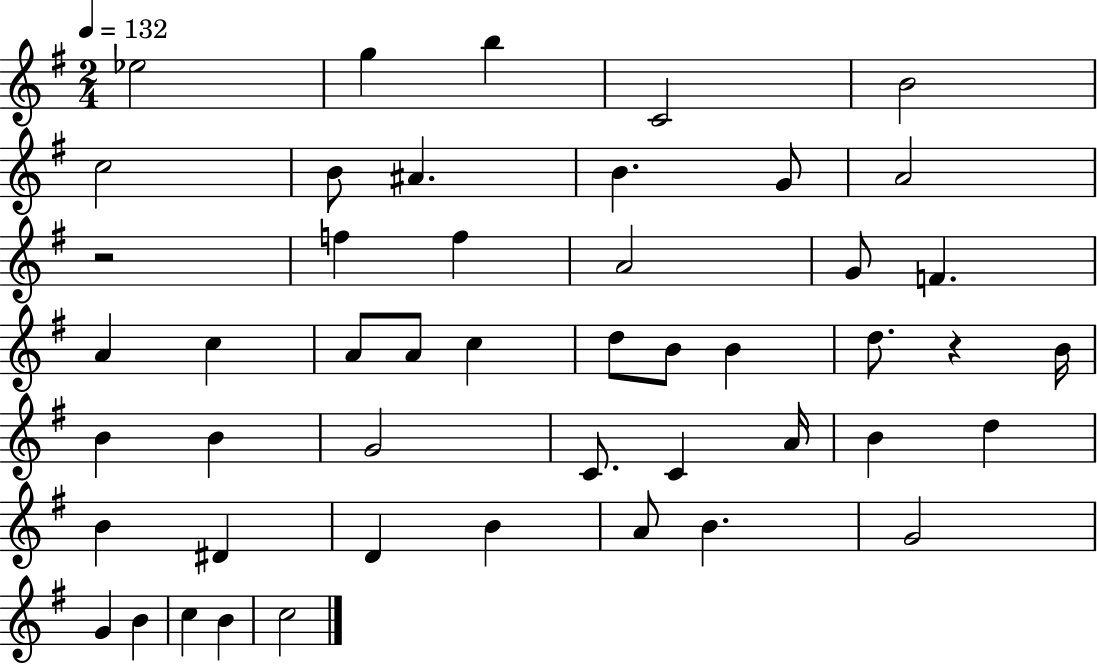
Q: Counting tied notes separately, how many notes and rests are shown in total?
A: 48